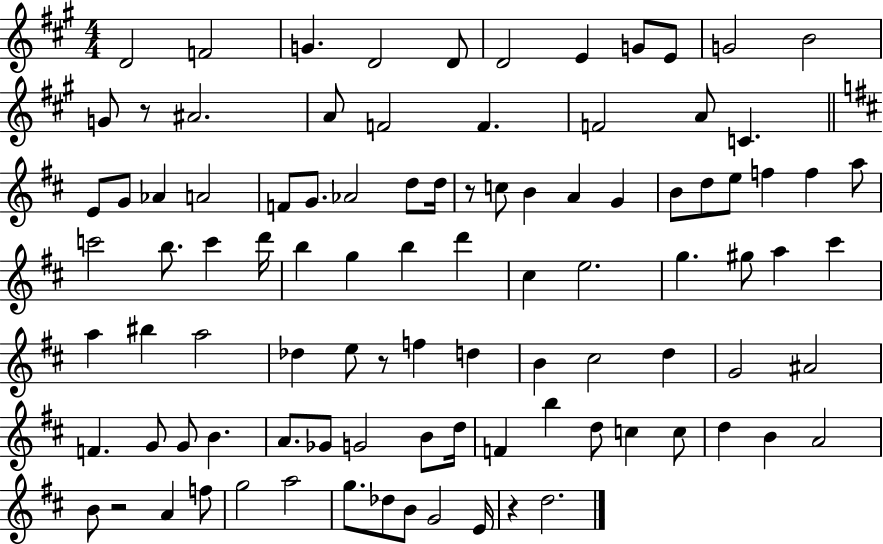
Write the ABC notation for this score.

X:1
T:
M:4/4
L:1/8
K:A
D4 =F4 | =G3 D4 D | D4 E2 =G E | =G4 B4 |
=G z ^A6 | A =F4 =F3 | =F4 A =C3 ||
K:D
E G _A2 =A4 | =F G3/2 _A4 d d/2 | z =c B2 A2 G2 | B d e =f2 =f2 a |
=c'4 b3/2 =c'2 d'/2 | b2 g2 b2 d'2 | c2 e6 | g3 ^g a2 c'2 |
a2 ^b2 a4 | _d2 e z =f2 =d2 | B2 c4 d2 | G4 ^A4 |
=F3 G G B3 | A3/2 _G =G4 B d/2 | =F2 b2 d =c2 =c | d2 B2 A4 |
B z4 A2 =f | g4 a4 | g3/2 _d B G4 E/2 | z2 d6 |]